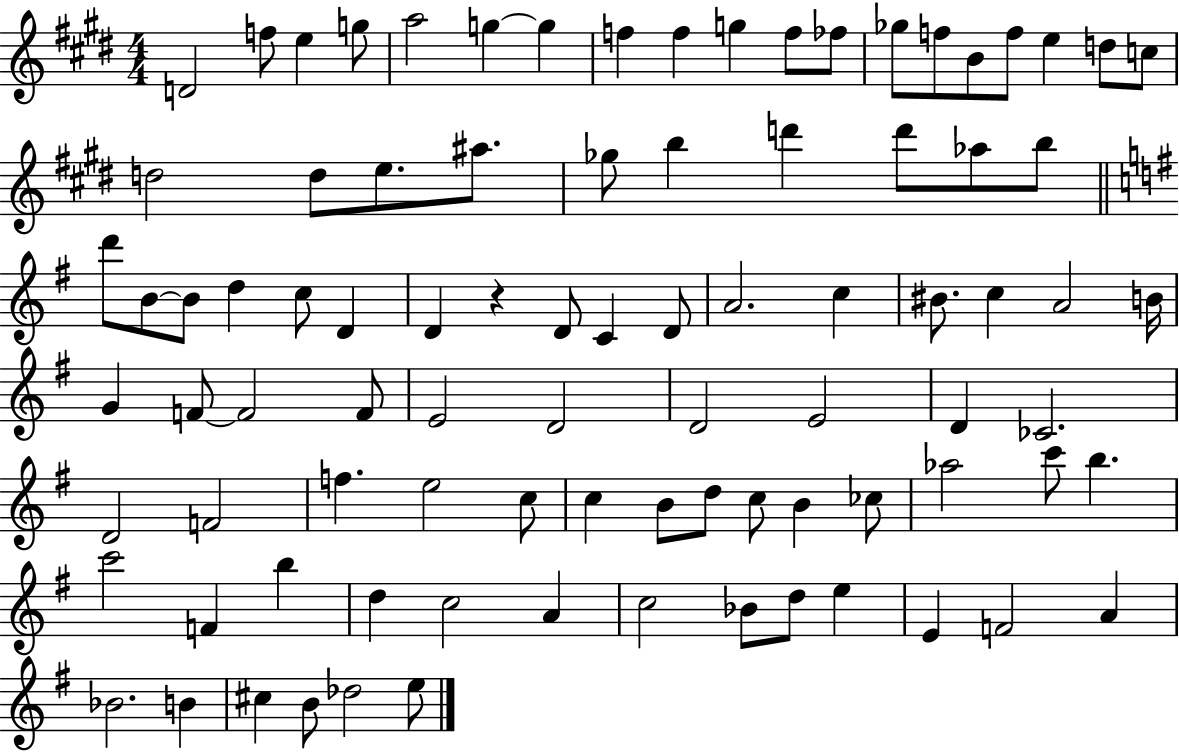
X:1
T:
M:4/4
L:1/8
K:E
=D4 =f e2 =g | a4 =g2- =g2 | =f2 =f2 =g2 =f _f | _g =f B =f e2 =d =c |
=d4 =d e3/2 ^a3/2 | _g b2 =d'2 =d' _a b ||
K:Em
d' B- B d2 c D2 | D2 z2 D C2 D | A6 c2 | ^B3/2 c2 A4 =B/2 |
G2 =F- =F4 =F | E4 D4 | D4 E4 | D2 _C6 |
D4 =F4 | =f3 e4 c | c2 B d c B2 _c | _a4 c' b3 |
c'4 =F2 b2 | d2 c4 A2 | c4 _B d e2 | E2 =F4 A2 |
_B6 =B2 | ^c2 B _d4 e |]